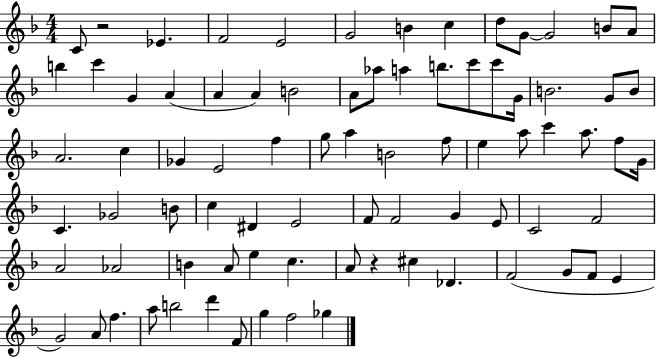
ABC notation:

X:1
T:
M:4/4
L:1/8
K:F
C z4 _E3 | F4 E4 | G4 =B2 c2 | d G- G4 =B A |
=b2 c'2 G2 (A2 | A2 A2) =B4 | A _a =a2 =b3/2 c' c' G/2 | =B6 G =B |
A6 c2 | _G2 E4 f2 | g a2 =B4 f | e2 a c'2 a3/2 f G/2 |
C3 _G4 =B | c2 ^D2 E4 | F F4 G2 E | C4 F4 |
A4 _A4 | =B2 A e2 c3 | A z2 ^c2 _D3 | (F4 G F E2 |
G4) A f3 | a =b4 d'2 F | g2 f4 _g2 |]